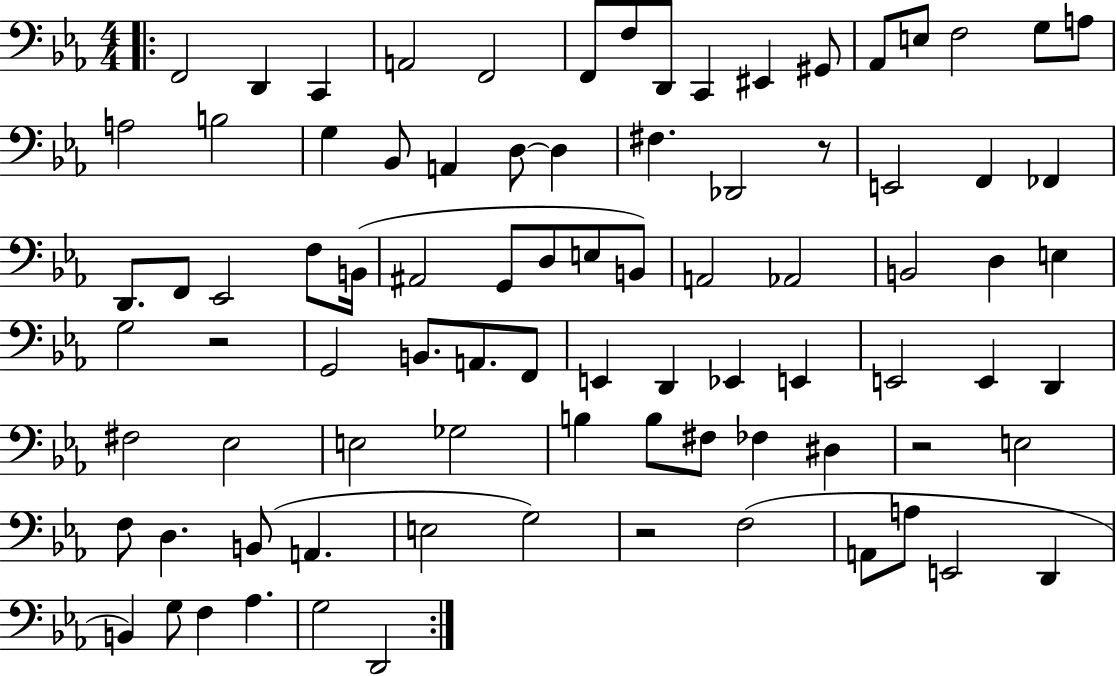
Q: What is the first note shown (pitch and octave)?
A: F2